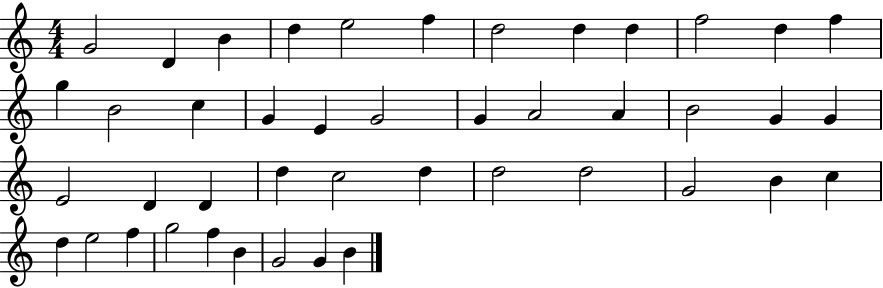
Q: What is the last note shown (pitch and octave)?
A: B4